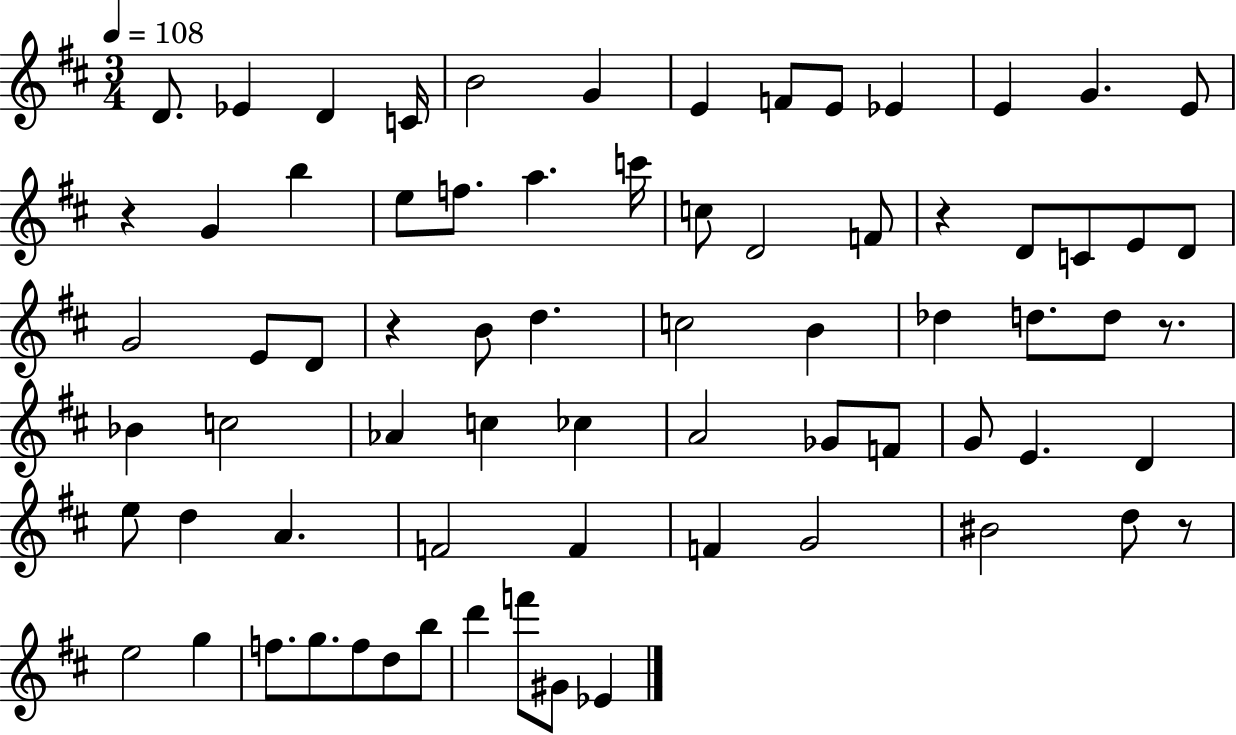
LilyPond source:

{
  \clef treble
  \numericTimeSignature
  \time 3/4
  \key d \major
  \tempo 4 = 108
  d'8. ees'4 d'4 c'16 | b'2 g'4 | e'4 f'8 e'8 ees'4 | e'4 g'4. e'8 | \break r4 g'4 b''4 | e''8 f''8. a''4. c'''16 | c''8 d'2 f'8 | r4 d'8 c'8 e'8 d'8 | \break g'2 e'8 d'8 | r4 b'8 d''4. | c''2 b'4 | des''4 d''8. d''8 r8. | \break bes'4 c''2 | aes'4 c''4 ces''4 | a'2 ges'8 f'8 | g'8 e'4. d'4 | \break e''8 d''4 a'4. | f'2 f'4 | f'4 g'2 | bis'2 d''8 r8 | \break e''2 g''4 | f''8. g''8. f''8 d''8 b''8 | d'''4 f'''8 gis'8 ees'4 | \bar "|."
}